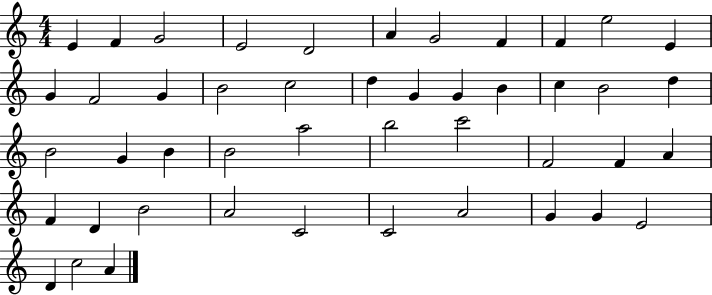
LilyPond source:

{
  \clef treble
  \numericTimeSignature
  \time 4/4
  \key c \major
  e'4 f'4 g'2 | e'2 d'2 | a'4 g'2 f'4 | f'4 e''2 e'4 | \break g'4 f'2 g'4 | b'2 c''2 | d''4 g'4 g'4 b'4 | c''4 b'2 d''4 | \break b'2 g'4 b'4 | b'2 a''2 | b''2 c'''2 | f'2 f'4 a'4 | \break f'4 d'4 b'2 | a'2 c'2 | c'2 a'2 | g'4 g'4 e'2 | \break d'4 c''2 a'4 | \bar "|."
}